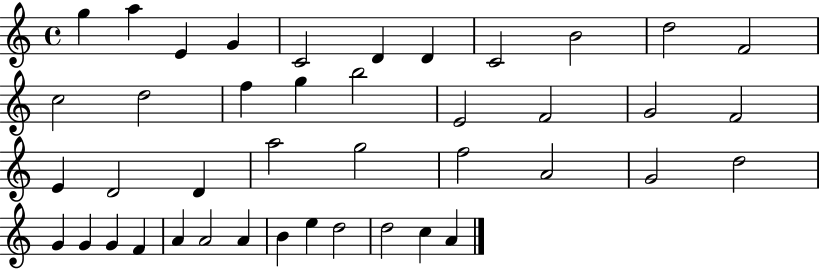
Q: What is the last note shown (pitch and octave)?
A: A4